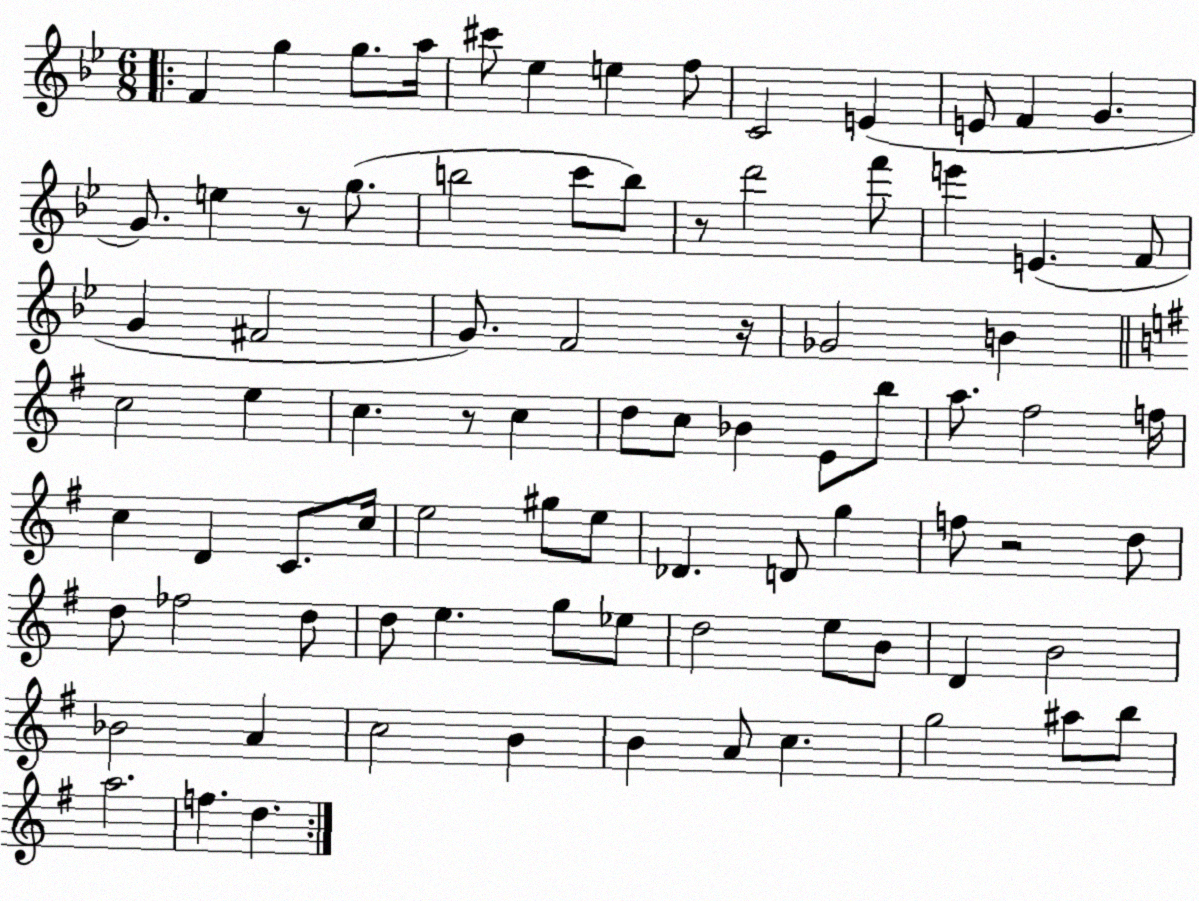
X:1
T:
M:6/8
L:1/8
K:Bb
|: F2 g2 g3/2 a/2 | ^c' e2 =e2 f | C4 (=E2 | =E F2 G3 |
G3/2) =e2 z (g3/2 | =b4 c' =b) | z d'4 f' | =e'2 (=E3 F |
G2 ^F4 | G3/2) F4 z/2 | _G4 =B2 ||
K:Em
c4 e2 | c3 z c2 | d c _B2 E =b | a3/2 f4 =f/2 |
c2 D2 C3/2 c/2 | e4 ^g e | _D3 =D g2 | =f z4 d |
d _f4 d | d e3 g _e | d4 e B | D2 B4 |
_B4 A2 | c4 B2 | B2 A c3 | g4 ^a b |
a6 | =f3 d3 :|